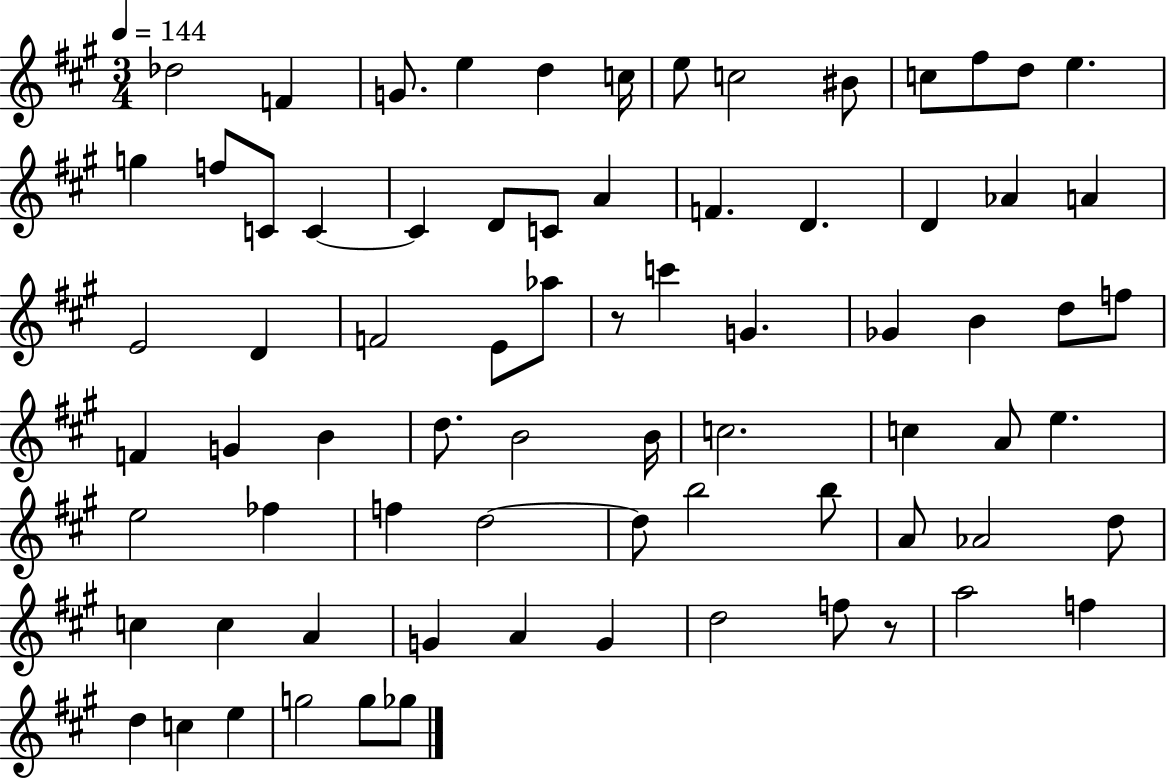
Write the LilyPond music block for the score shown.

{
  \clef treble
  \numericTimeSignature
  \time 3/4
  \key a \major
  \tempo 4 = 144
  des''2 f'4 | g'8. e''4 d''4 c''16 | e''8 c''2 bis'8 | c''8 fis''8 d''8 e''4. | \break g''4 f''8 c'8 c'4~ | c'4 d'8 c'8 a'4 | f'4. d'4. | d'4 aes'4 a'4 | \break e'2 d'4 | f'2 e'8 aes''8 | r8 c'''4 g'4. | ges'4 b'4 d''8 f''8 | \break f'4 g'4 b'4 | d''8. b'2 b'16 | c''2. | c''4 a'8 e''4. | \break e''2 fes''4 | f''4 d''2~ | d''8 b''2 b''8 | a'8 aes'2 d''8 | \break c''4 c''4 a'4 | g'4 a'4 g'4 | d''2 f''8 r8 | a''2 f''4 | \break d''4 c''4 e''4 | g''2 g''8 ges''8 | \bar "|."
}